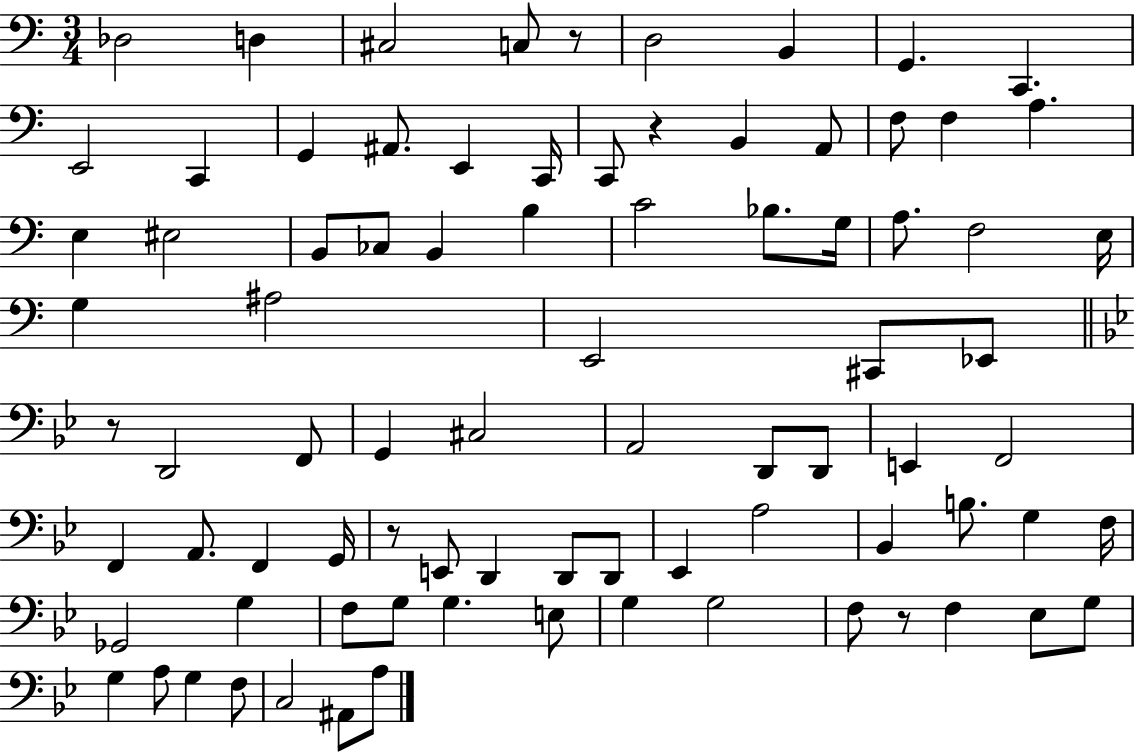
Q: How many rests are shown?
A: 5